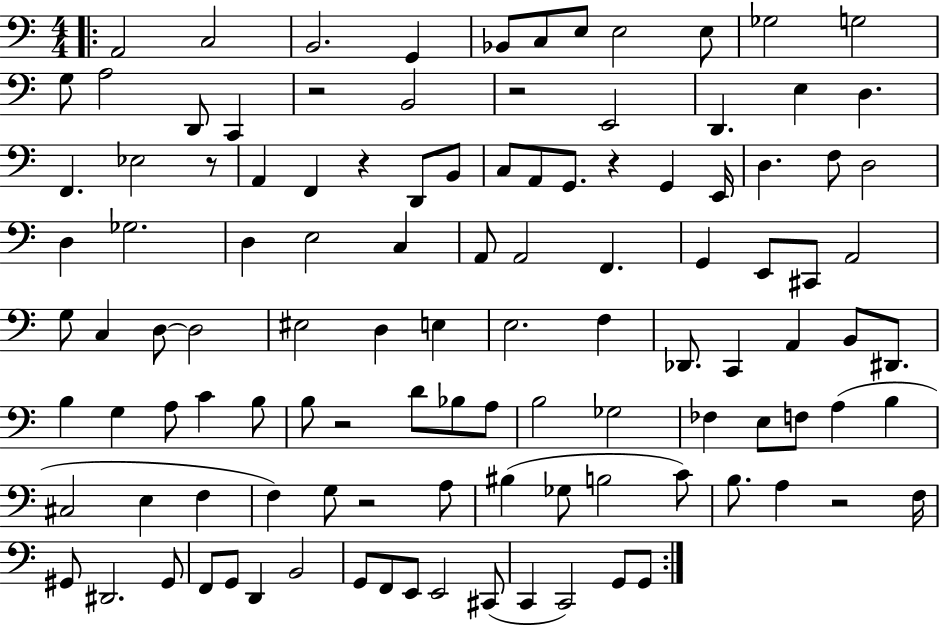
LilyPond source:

{
  \clef bass
  \numericTimeSignature
  \time 4/4
  \key c \major
  \repeat volta 2 { \bar ".|:" a,2 c2 | b,2. g,4 | bes,8 c8 e8 e2 e8 | ges2 g2 | \break g8 a2 d,8 c,4 | r2 b,2 | r2 e,2 | d,4. e4 d4. | \break f,4. ees2 r8 | a,4 f,4 r4 d,8 b,8 | c8 a,8 g,8. r4 g,4 e,16 | d4. f8 d2 | \break d4 ges2. | d4 e2 c4 | a,8 a,2 f,4. | g,4 e,8 cis,8 a,2 | \break g8 c4 d8~ d2 | eis2 d4 e4 | e2. f4 | des,8. c,4 a,4 b,8 dis,8. | \break b4 g4 a8 c'4 b8 | b8 r2 d'8 bes8 a8 | b2 ges2 | fes4 e8 f8 a4( b4 | \break cis2 e4 f4 | f4) g8 r2 a8 | bis4( ges8 b2 c'8) | b8. a4 r2 f16 | \break gis,8 dis,2. gis,8 | f,8 g,8 d,4 b,2 | g,8 f,8 e,8 e,2 cis,8( | c,4 c,2) g,8 g,8 | \break }
}